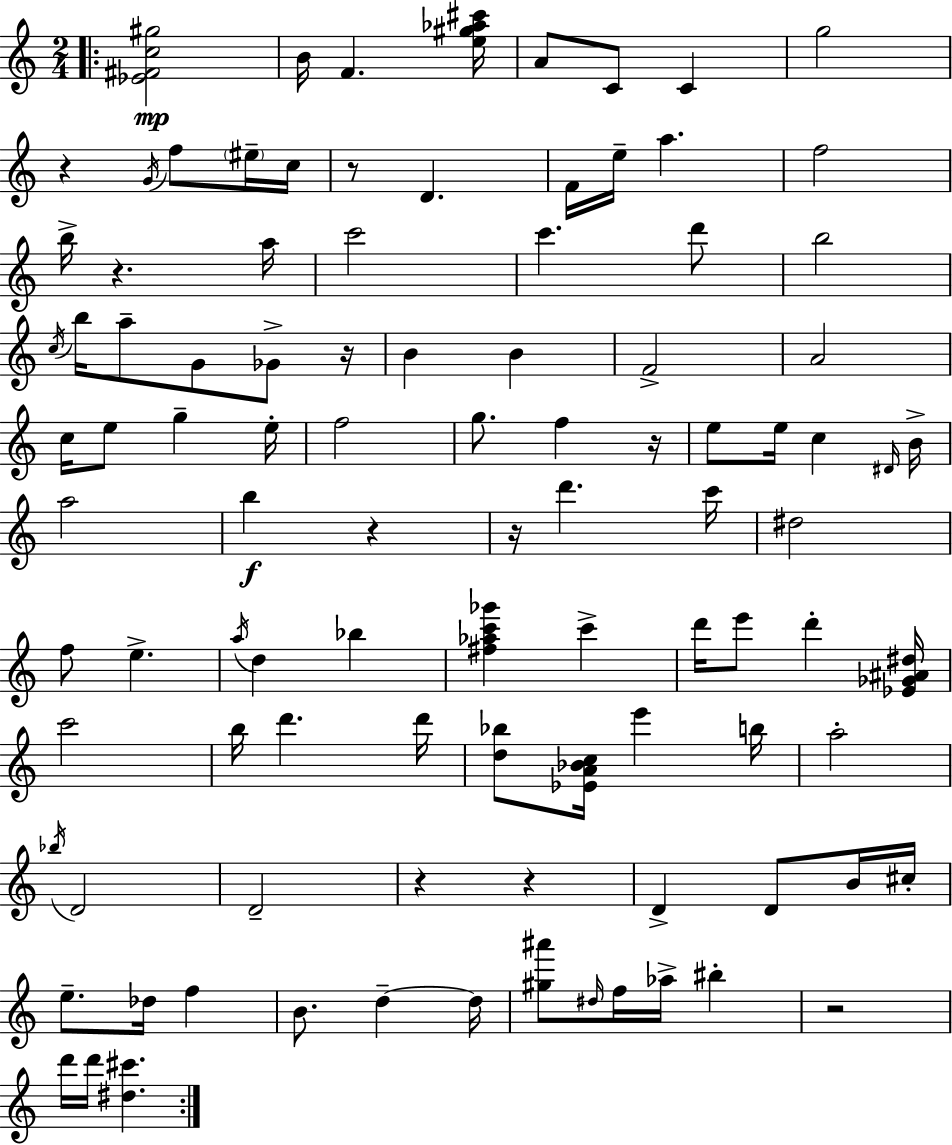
{
  \clef treble
  \numericTimeSignature
  \time 2/4
  \key c \major
  \repeat volta 2 { \bar ".|:" <ees' fis' c'' gis''>2\mp | b'16 f'4. <e'' gis'' aes'' cis'''>16 | a'8 c'8 c'4 | g''2 | \break r4 \acciaccatura { g'16 } f''8 \parenthesize eis''16-- c''16 | r8 d'4. | f'16 e''16-- a''4. | f''2 | \break b''16-> r4. a''16 | c'''2 | c'''4. d'''8 | b''2 | \break \acciaccatura { c''16 } b''16 a''8-- g'8 ges'8-> r16 | b'4 b'4 | f'2-> | a'2 | \break c''16 e''8 g''4-- e''16-. | f''2 | g''8. f''4 r16 | e''8 e''16 c''4 \grace { dis'16 } b'16-> | \break a''2 | b''4\f r4 | r16 d'''4. c'''16 | dis''2 | \break f''8 e''4.-> | \acciaccatura { a''16 } d''4 bes''4 | <fis'' aes'' c''' ges'''>4 c'''4-> | d'''16 e'''8 d'''4-. <ees' ges' ais' dis''>16 | \break c'''2 | b''16 d'''4. d'''16 | <d'' bes''>8 <ees' a' bes' c''>16 e'''4 b''16 | a''2-. | \break \acciaccatura { bes''16 } d'2 | d'2-- | r4 r4 | d'4-> d'8 b'16 cis''16-. | \break e''8.-- des''16 f''4 | b'8. d''4--~ d''16 | <gis'' ais'''>8 \grace { dis''16 } f''16 aes''16-> bis''4-. | r2 | \break d'''16 d'''16 <dis'' cis'''>4. | }
}